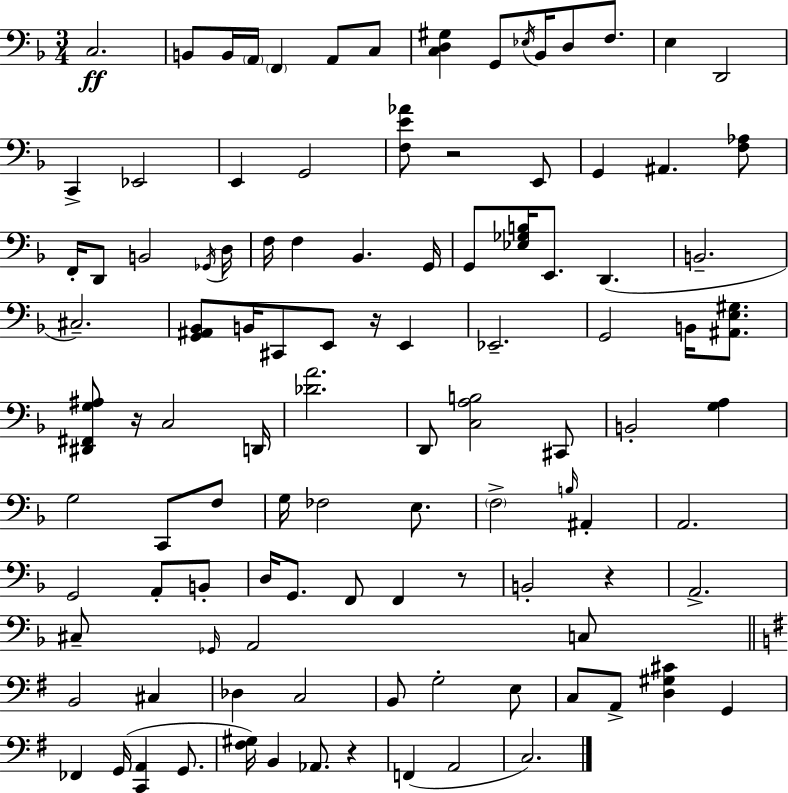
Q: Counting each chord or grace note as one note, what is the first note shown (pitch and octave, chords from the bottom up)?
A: C3